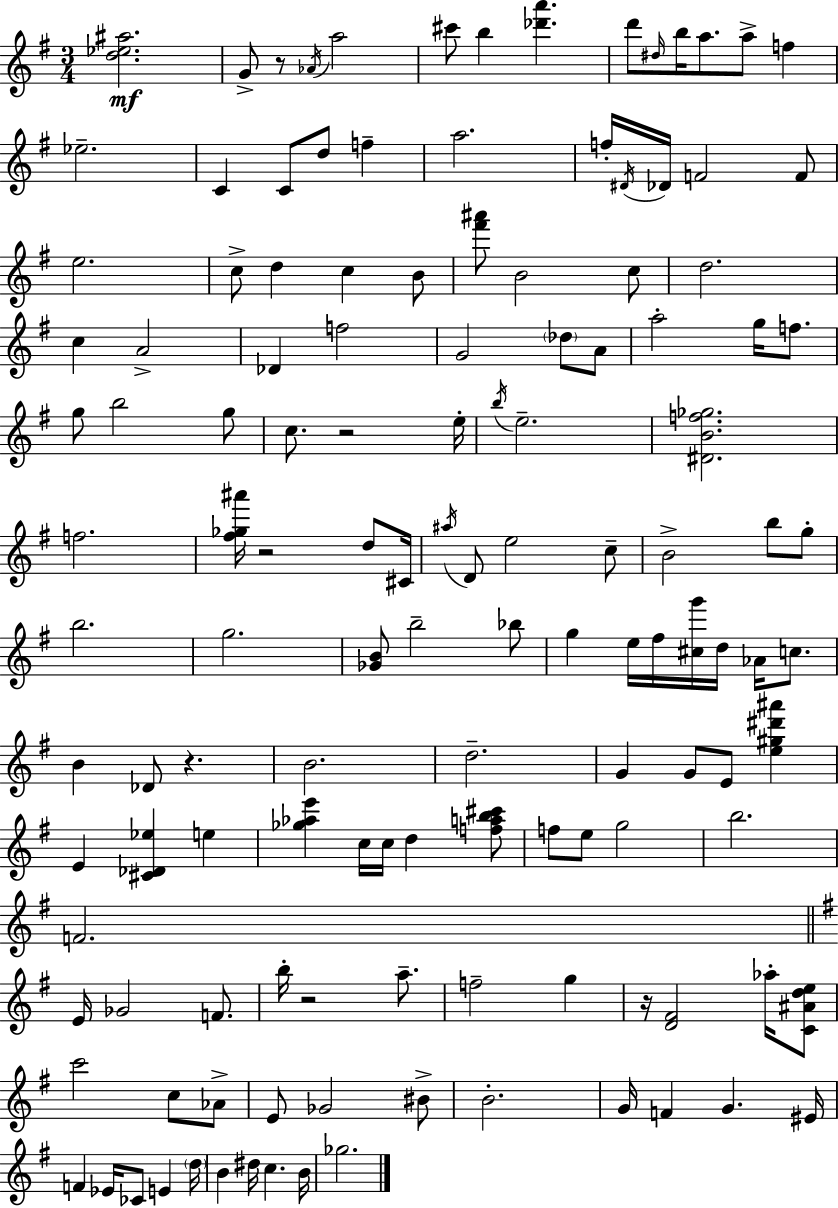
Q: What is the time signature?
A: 3/4